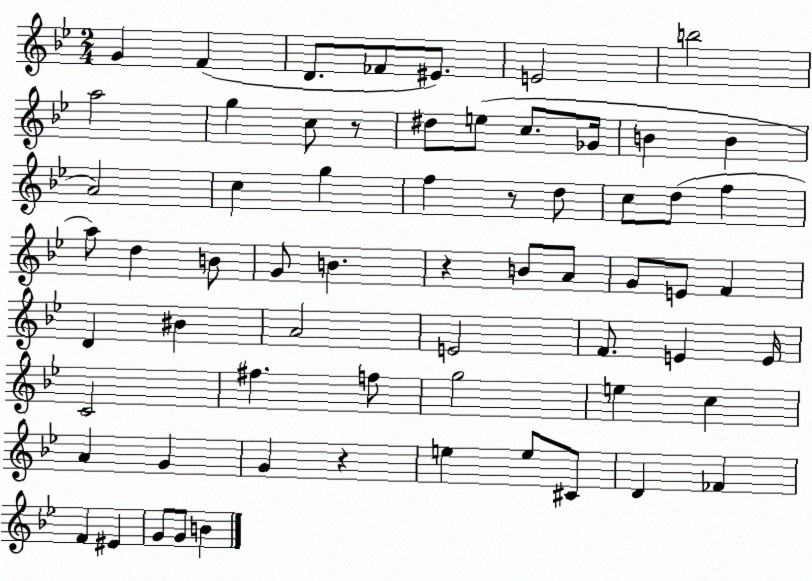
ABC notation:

X:1
T:
M:2/4
L:1/8
K:Bb
G2 (F2 | D3/2 _F ^E3/2) | =E4 | =b4 |
a4 | g2 c z | ^d (=e c3/2 _G/2 | =B2 =B2 |
A4) | c2 g2 | f2 z d | c (d f2 |
a) d2 =B | G =B3 | z2 =B A | G =E F2 |
D2 ^B2 | A4 | =E4 | F3/2 =E2 =E/2 |
C4 | ^f3 =f | g4 | =e2 c2 |
A2 G2 | G2 z2 | =e2 =e ^C | D2 _F2 |
F2 ^E2 | G G =B2 |]